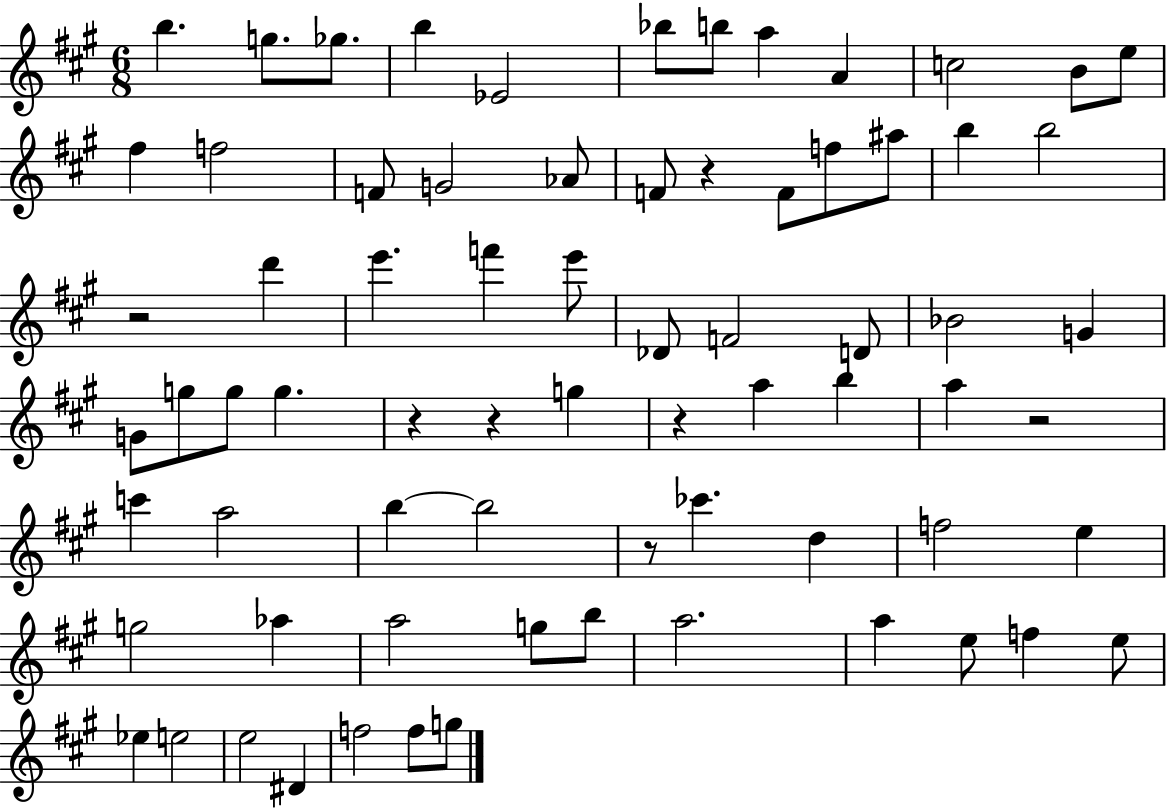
B5/q. G5/e. Gb5/e. B5/q Eb4/h Bb5/e B5/e A5/q A4/q C5/h B4/e E5/e F#5/q F5/h F4/e G4/h Ab4/e F4/e R/q F4/e F5/e A#5/e B5/q B5/h R/h D6/q E6/q. F6/q E6/e Db4/e F4/h D4/e Bb4/h G4/q G4/e G5/e G5/e G5/q. R/q R/q G5/q R/q A5/q B5/q A5/q R/h C6/q A5/h B5/q B5/h R/e Cb6/q. D5/q F5/h E5/q G5/h Ab5/q A5/h G5/e B5/e A5/h. A5/q E5/e F5/q E5/e Eb5/q E5/h E5/h D#4/q F5/h F5/e G5/e